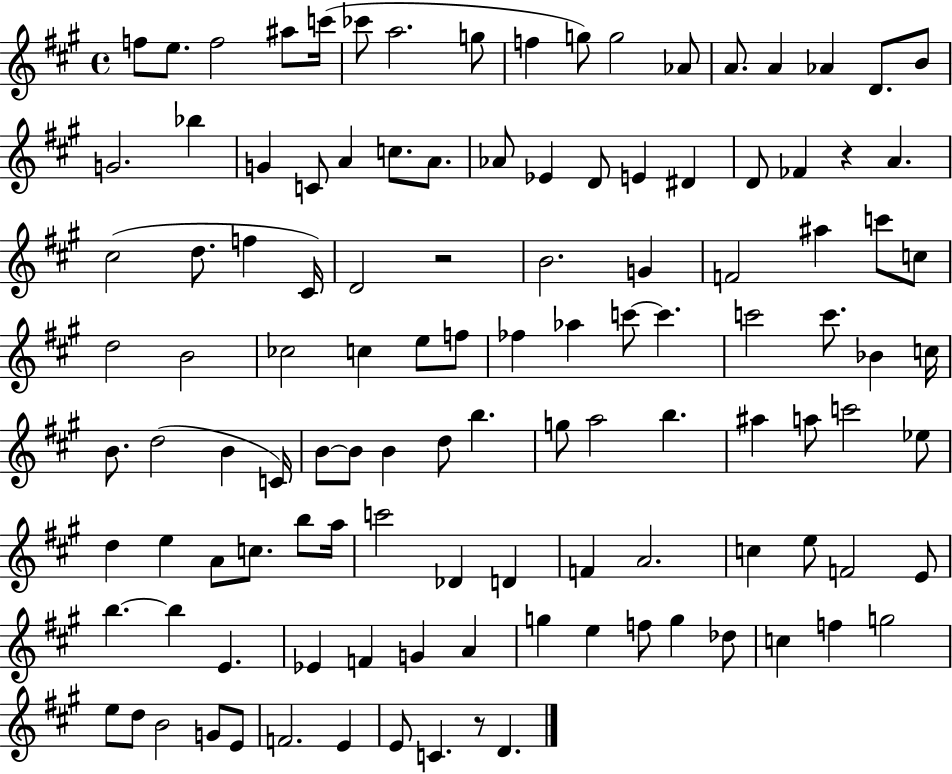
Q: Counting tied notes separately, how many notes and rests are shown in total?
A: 116